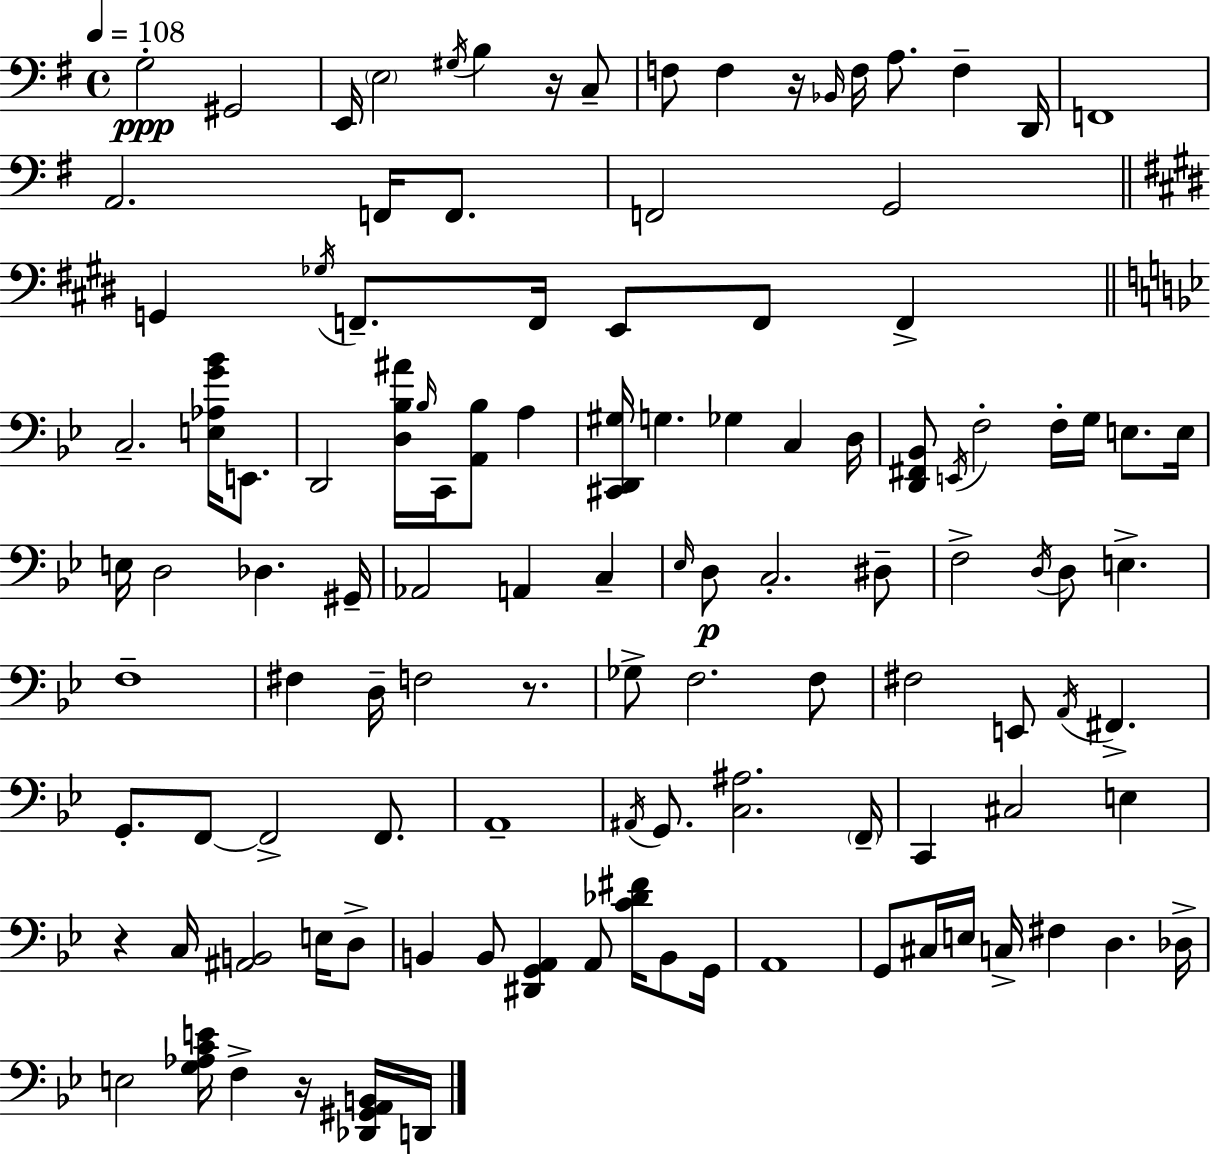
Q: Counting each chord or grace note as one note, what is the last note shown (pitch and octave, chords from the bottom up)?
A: D2